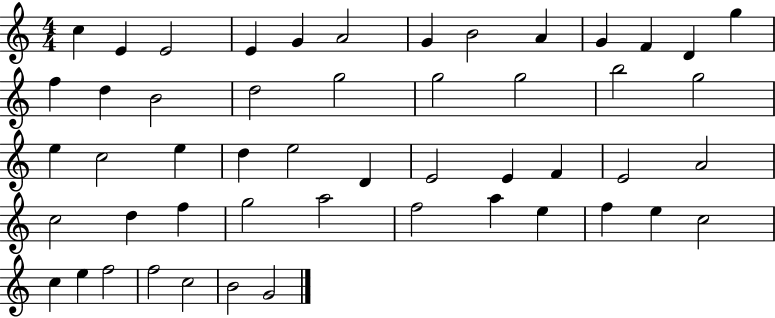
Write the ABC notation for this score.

X:1
T:
M:4/4
L:1/8
K:C
c2 E2 E4 | E2 G2 A4 | G2 B4 A2 | G2 F2 D2 g2 |
f2 d2 B4 | d4 g4 | g4 g4 | b4 g4 |
e2 c4 e2 | d2 e4 D2 | E4 E2 F2 | E4 A4 |
c4 d2 f2 | g4 a4 | f4 a2 e2 | f2 e2 c4 |
c2 e2 f4 | f4 c4 | B4 G4 |]